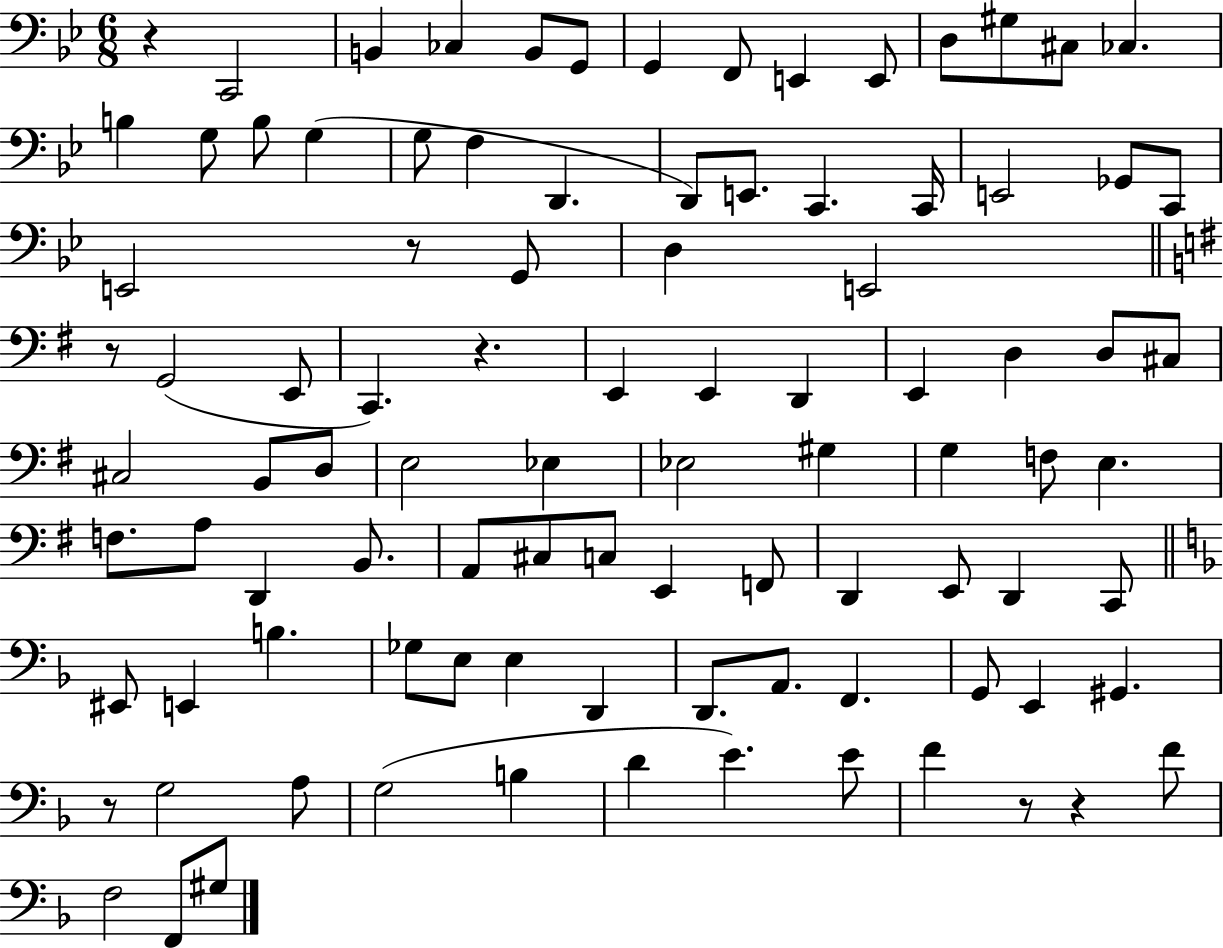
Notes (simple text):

R/q C2/h B2/q Cb3/q B2/e G2/e G2/q F2/e E2/q E2/e D3/e G#3/e C#3/e Cb3/q. B3/q G3/e B3/e G3/q G3/e F3/q D2/q. D2/e E2/e. C2/q. C2/s E2/h Gb2/e C2/e E2/h R/e G2/e D3/q E2/h R/e G2/h E2/e C2/q. R/q. E2/q E2/q D2/q E2/q D3/q D3/e C#3/e C#3/h B2/e D3/e E3/h Eb3/q Eb3/h G#3/q G3/q F3/e E3/q. F3/e. A3/e D2/q B2/e. A2/e C#3/e C3/e E2/q F2/e D2/q E2/e D2/q C2/e E#2/e E2/q B3/q. Gb3/e E3/e E3/q D2/q D2/e. A2/e. F2/q. G2/e E2/q G#2/q. R/e G3/h A3/e G3/h B3/q D4/q E4/q. E4/e F4/q R/e R/q F4/e F3/h F2/e G#3/e